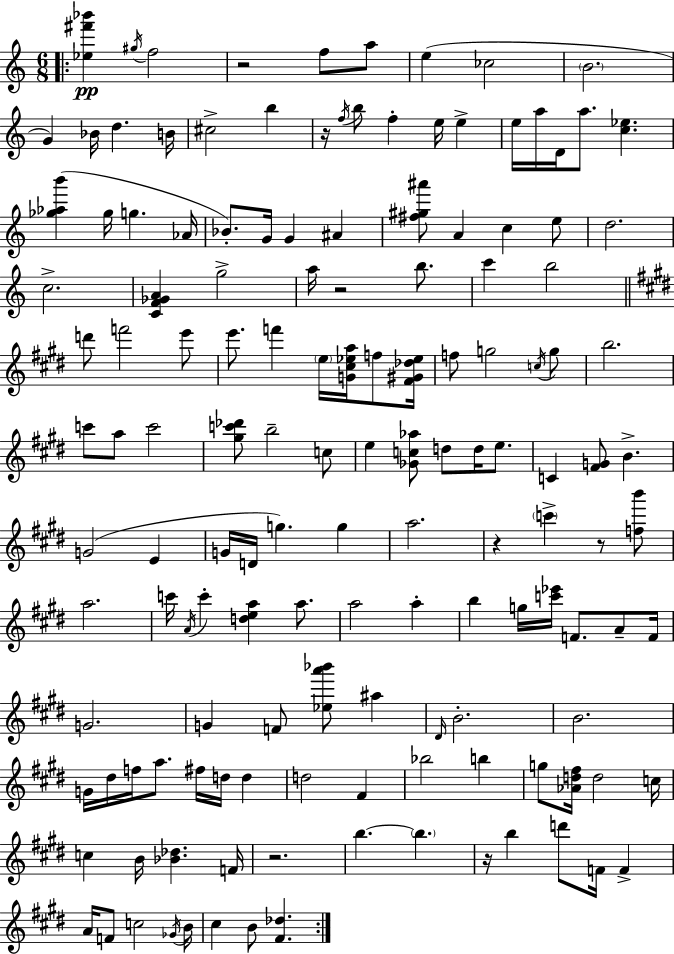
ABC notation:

X:1
T:
M:6/8
L:1/8
K:Am
|: !pp![_e^f'_b']2 {/^g/2} =f4 | z4 f a | (e2 _c4 | B6 |
G2) _B/2 d3 =B/2 | !accent!^c4 b2 | z/2 {/f/2} b .f2 e/2 !accent!e2 | e/2 a/2 D/2 a3/2 [c_e]3 |
([_g_ab']2 _g/2 =g3 _A/2 | ._B3/2) G/2 G2 ^A2 | [^f^g^a'] =A2 c2 e | d6 |
!accent!c6 | [CF_GA]2 !accent!=g4 | a/2 z4 b3/2 | c'2 b4 ||
K:E
=d' =f'4 e' | e'3/2 =f'2 e/2 [=Gc_ea]/2 =f [^F^G_d_e]/2 | =f =g4 {/=c/2} =g | b6 |
=c' a =c'4 | [g=c'_d'] !tenuto!b4 =c | e2 [_G=c_a] =d =d/2 e3/2 | =C2 [F=G] !accent!B3 |
(=G4 E2 | =G/2 =D/2 =g3) =g2 | a6 | z2 !accent!=c'2 z [=fb'] |
a6 | =c'/2 {/A/2} .=c'2 [=dea]2 a3/2 | a4 .a2 | b2 =g/2 [=c'_e']/2 =F3/2 !tenuto!A =F/2 |
=G6 | =G2 =F [_ea'_b'] ^a2 | {D/2} .B6 | B6 |
=G/2 d/2 =f/2 a3/2 ^f/2 =d/2 =d2 | =d4 F2 | _b4 =b2 | =g [_A=df]/2 =d4 =c/2 |
=c2 B/2 [_B_d]3 =F/2 | z6 | b3- b3 | z/2 b2 =d' =F/2 !accent!=F2 |
A/2 =F =c4 {/_G/2} B/2 | c2 B [F_d]3 :|